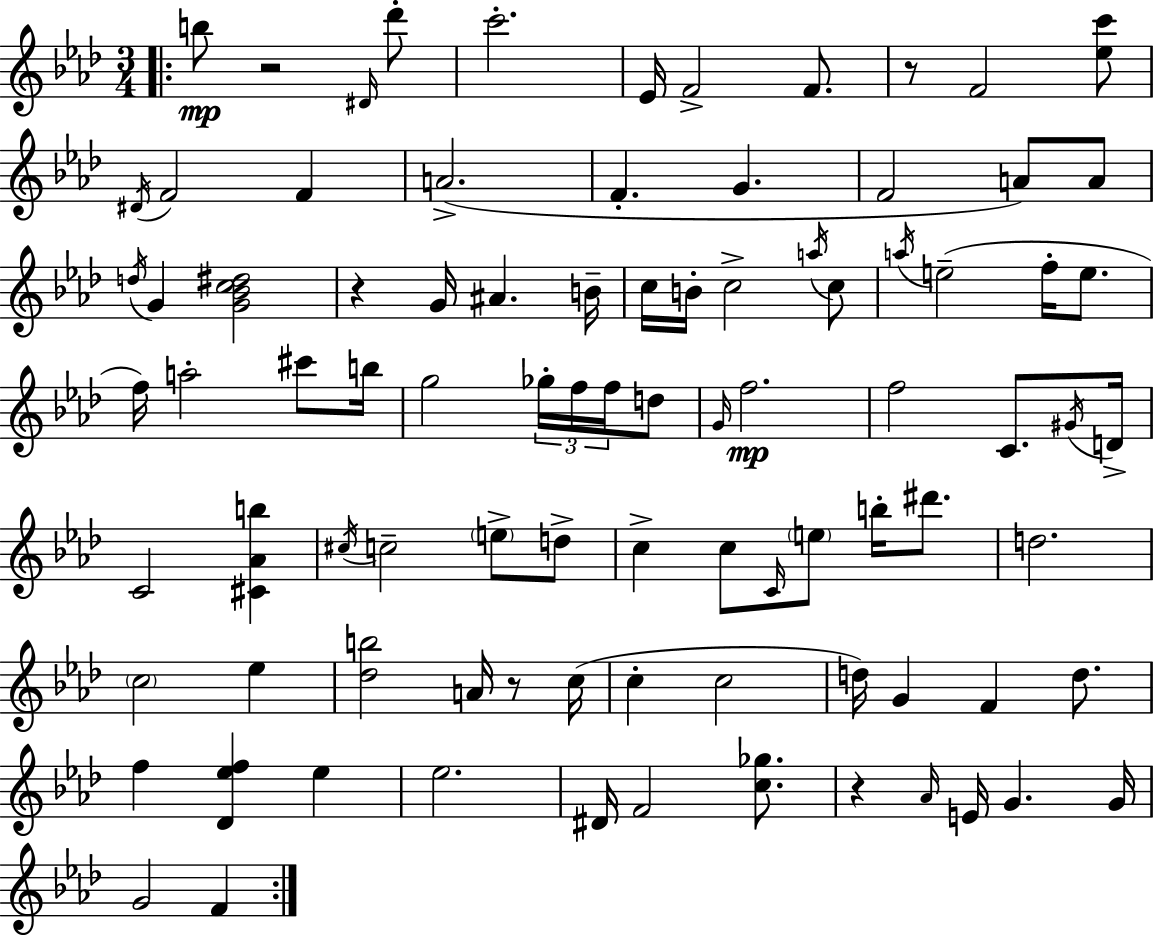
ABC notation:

X:1
T:
M:3/4
L:1/8
K:Ab
|: !mp!=b z4 {^D/2} ._d' | .c'6 | E/2 !accent!F4 F3/2 | z F4 [ec'] |
{/^D/2} F4 F2 | (!accent!=A6 | .F3 G3 | F4 =A) =A |
{/=d/2} G2 [GBc^d]4 | z2 G/2 ^A3 !tenuto!=B/2 | c/2 .=B/2 !accent!c4 {/=a/2} c | {/=a/2} (!tenuto!=e4 .f/2 =e3/2 |
f/2) .=a4 ^c' =b/2 | g4 (3._g/2 f/2 f/2 =d | {G/2} !mp!f6 | f4 C3/2 {/^G/2} !accent!=D/2 |
C4 [^CA=b]2 | {/^c/2} !tenuto!=c4 !accent!=e !accent!=d | !accent!c2 c {C/2} =e .=b/2 ^d'3/2 | =d6 |
c4 e2 | [d=b]4 =A/2 z (c/2 | .c2 c4 | =d/2) G2 F2 =d3/2 |
f2 [Def]2 e2 | e6 | ^D/2 F4 [c_g]3/2 | z2 {A/2} =E/2 G3 G/2 |
G4 F2 :|